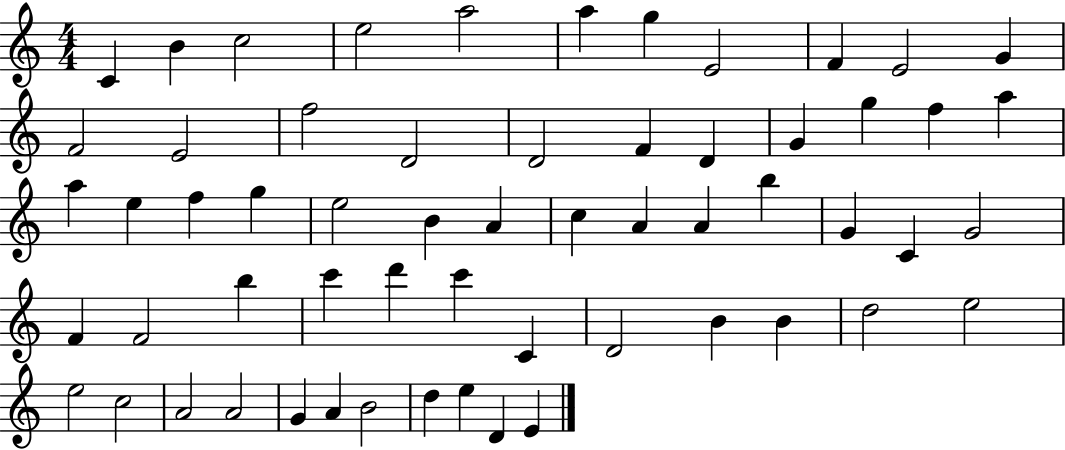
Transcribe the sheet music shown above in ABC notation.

X:1
T:
M:4/4
L:1/8
K:C
C2 B2 c4 | e4 a4 | a2 g2 E4 | F2 E4 G2 |
F4 E4 | f4 D4 | D4 F2 D2 | G2 g2 f2 a2 |
a2 e2 f2 g2 | e4 B2 A2 | c2 A2 A2 b2 | G2 C2 G4 |
F2 F4 b2 | c'2 d'2 c'2 C2 | D4 B2 B2 | d4 e4 |
e4 c4 | A4 A4 | G2 A2 B4 | d2 e2 D2 E2 |]